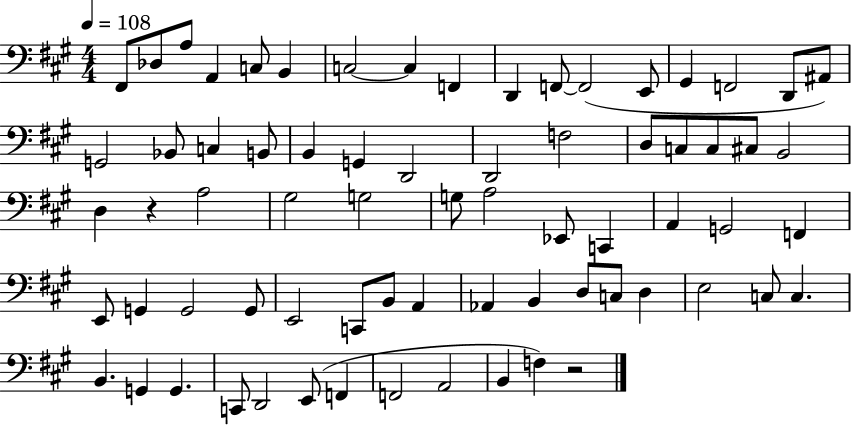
F#2/e Db3/e A3/e A2/q C3/e B2/q C3/h C3/q F2/q D2/q F2/e F2/h E2/e G#2/q F2/h D2/e A#2/e G2/h Bb2/e C3/q B2/e B2/q G2/q D2/h D2/h F3/h D3/e C3/e C3/e C#3/e B2/h D3/q R/q A3/h G#3/h G3/h G3/e A3/h Eb2/e C2/q A2/q G2/h F2/q E2/e G2/q G2/h G2/e E2/h C2/e B2/e A2/q Ab2/q B2/q D3/e C3/e D3/q E3/h C3/e C3/q. B2/q. G2/q G2/q. C2/e D2/h E2/e F2/q F2/h A2/h B2/q F3/q R/h